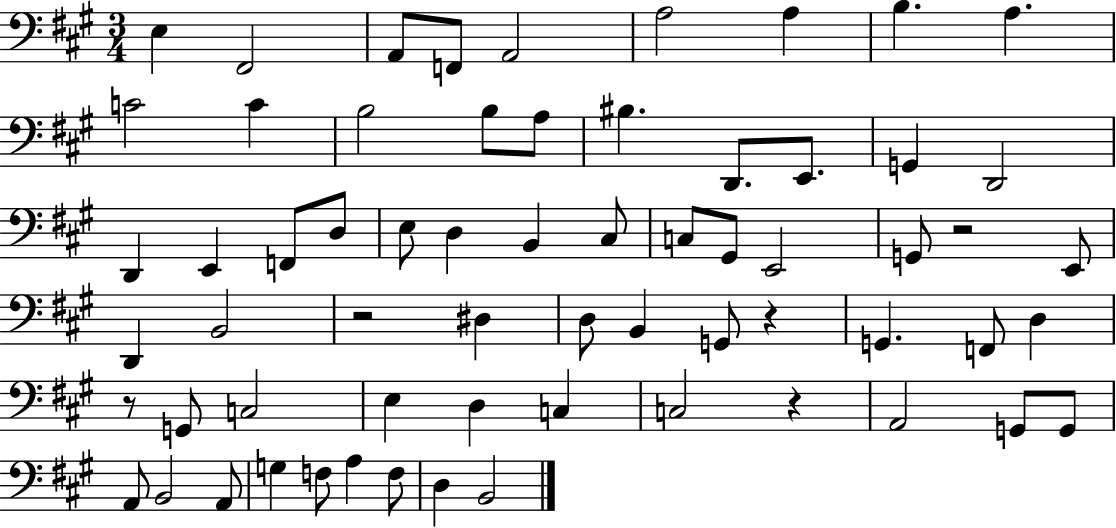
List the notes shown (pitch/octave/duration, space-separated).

E3/q F#2/h A2/e F2/e A2/h A3/h A3/q B3/q. A3/q. C4/h C4/q B3/h B3/e A3/e B#3/q. D2/e. E2/e. G2/q D2/h D2/q E2/q F2/e D3/e E3/e D3/q B2/q C#3/e C3/e G#2/e E2/h G2/e R/h E2/e D2/q B2/h R/h D#3/q D3/e B2/q G2/e R/q G2/q. F2/e D3/q R/e G2/e C3/h E3/q D3/q C3/q C3/h R/q A2/h G2/e G2/e A2/e B2/h A2/e G3/q F3/e A3/q F3/e D3/q B2/h